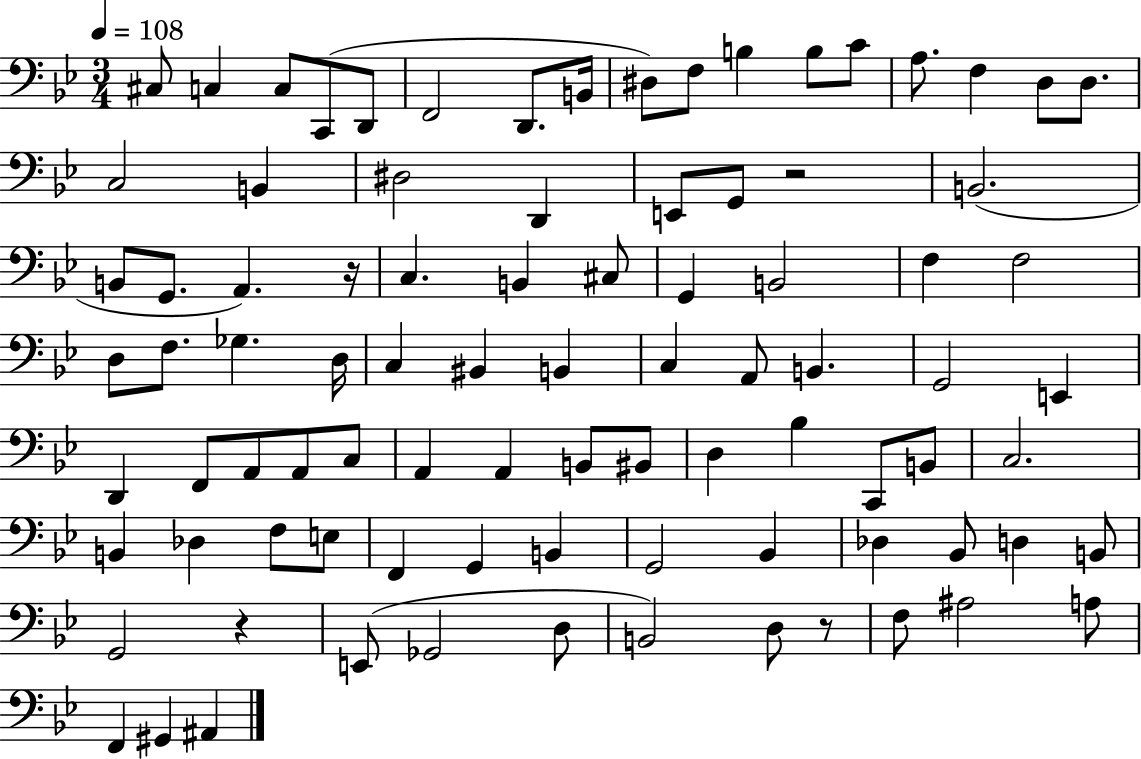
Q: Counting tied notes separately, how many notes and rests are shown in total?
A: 89